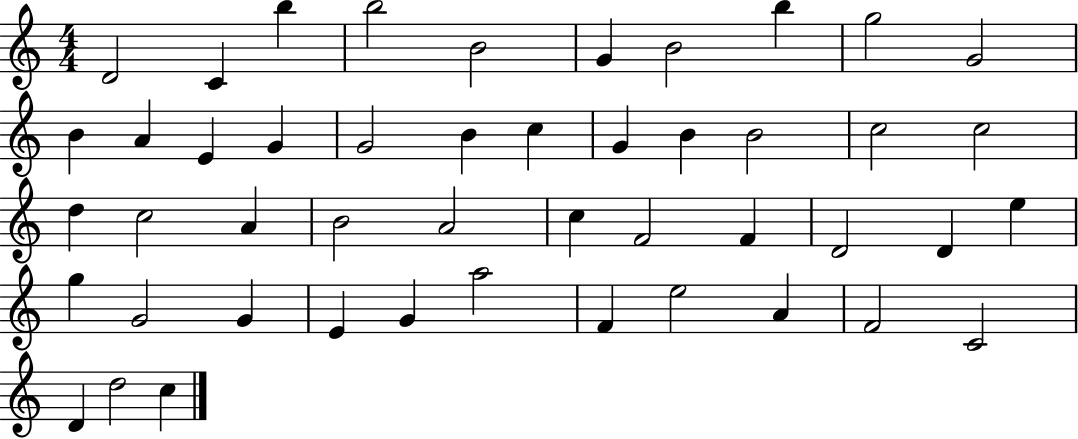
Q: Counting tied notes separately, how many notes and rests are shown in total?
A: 47